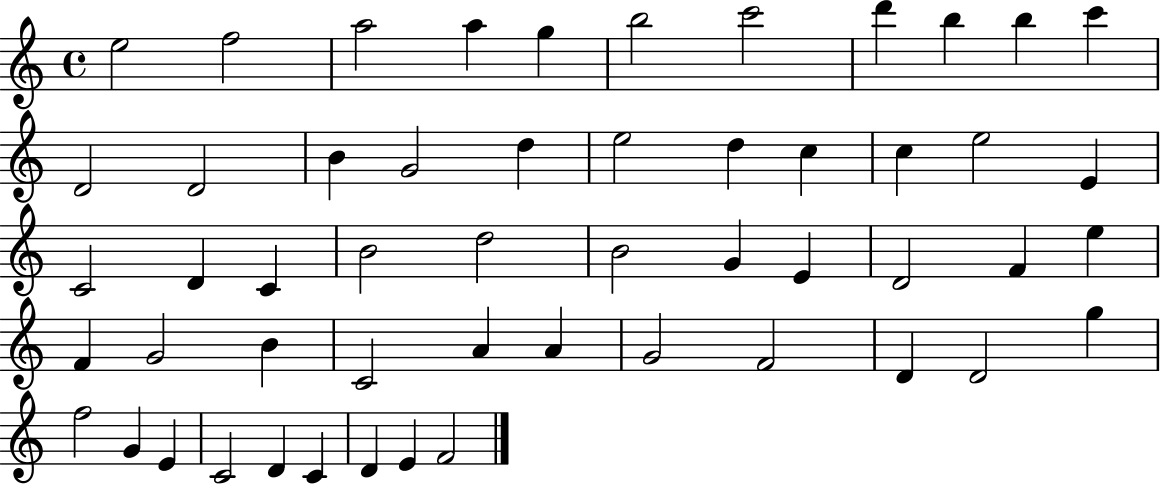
{
  \clef treble
  \time 4/4
  \defaultTimeSignature
  \key c \major
  e''2 f''2 | a''2 a''4 g''4 | b''2 c'''2 | d'''4 b''4 b''4 c'''4 | \break d'2 d'2 | b'4 g'2 d''4 | e''2 d''4 c''4 | c''4 e''2 e'4 | \break c'2 d'4 c'4 | b'2 d''2 | b'2 g'4 e'4 | d'2 f'4 e''4 | \break f'4 g'2 b'4 | c'2 a'4 a'4 | g'2 f'2 | d'4 d'2 g''4 | \break f''2 g'4 e'4 | c'2 d'4 c'4 | d'4 e'4 f'2 | \bar "|."
}